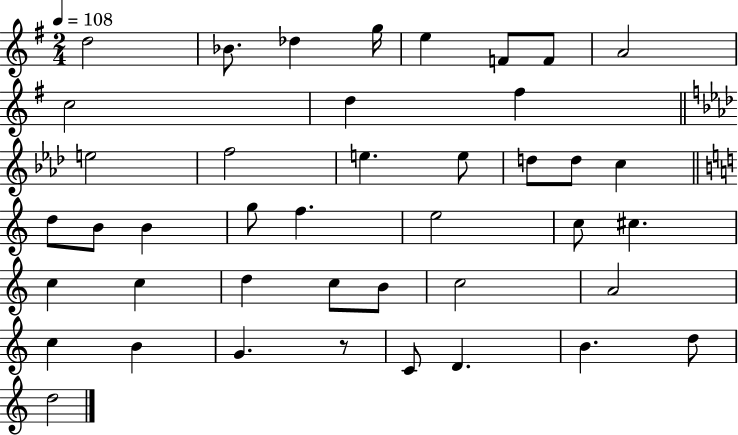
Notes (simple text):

D5/h Bb4/e. Db5/q G5/s E5/q F4/e F4/e A4/h C5/h D5/q F#5/q E5/h F5/h E5/q. E5/e D5/e D5/e C5/q D5/e B4/e B4/q G5/e F5/q. E5/h C5/e C#5/q. C5/q C5/q D5/q C5/e B4/e C5/h A4/h C5/q B4/q G4/q. R/e C4/e D4/q. B4/q. D5/e D5/h